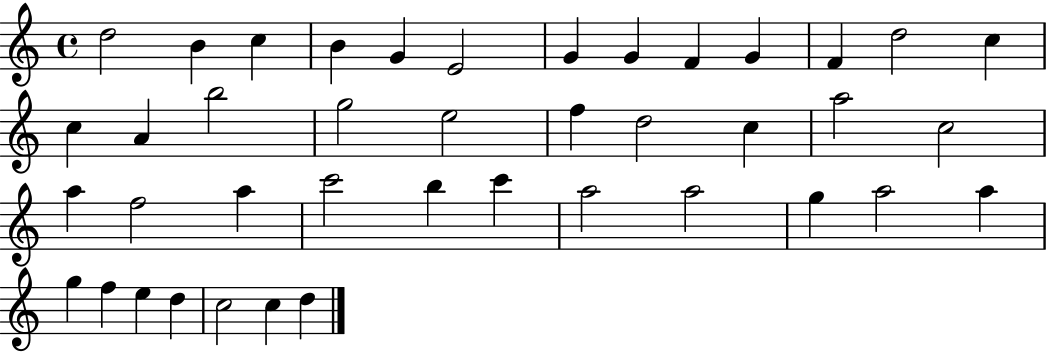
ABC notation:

X:1
T:
M:C
L:1/8
K:C
d4 B2 c2 | B2 G2 E4 | G2 G2 F2 G2 | F2 d4 c2 |
c2 A2 b4 | g4 e4 | f2 d4 c2 | a4 c4 |
a2 f4 a2 | c'4 b2 c'2 | a4 a4 | g2 a4 a2 |
g2 f2 e2 d2 | c4 c2 d2 |]